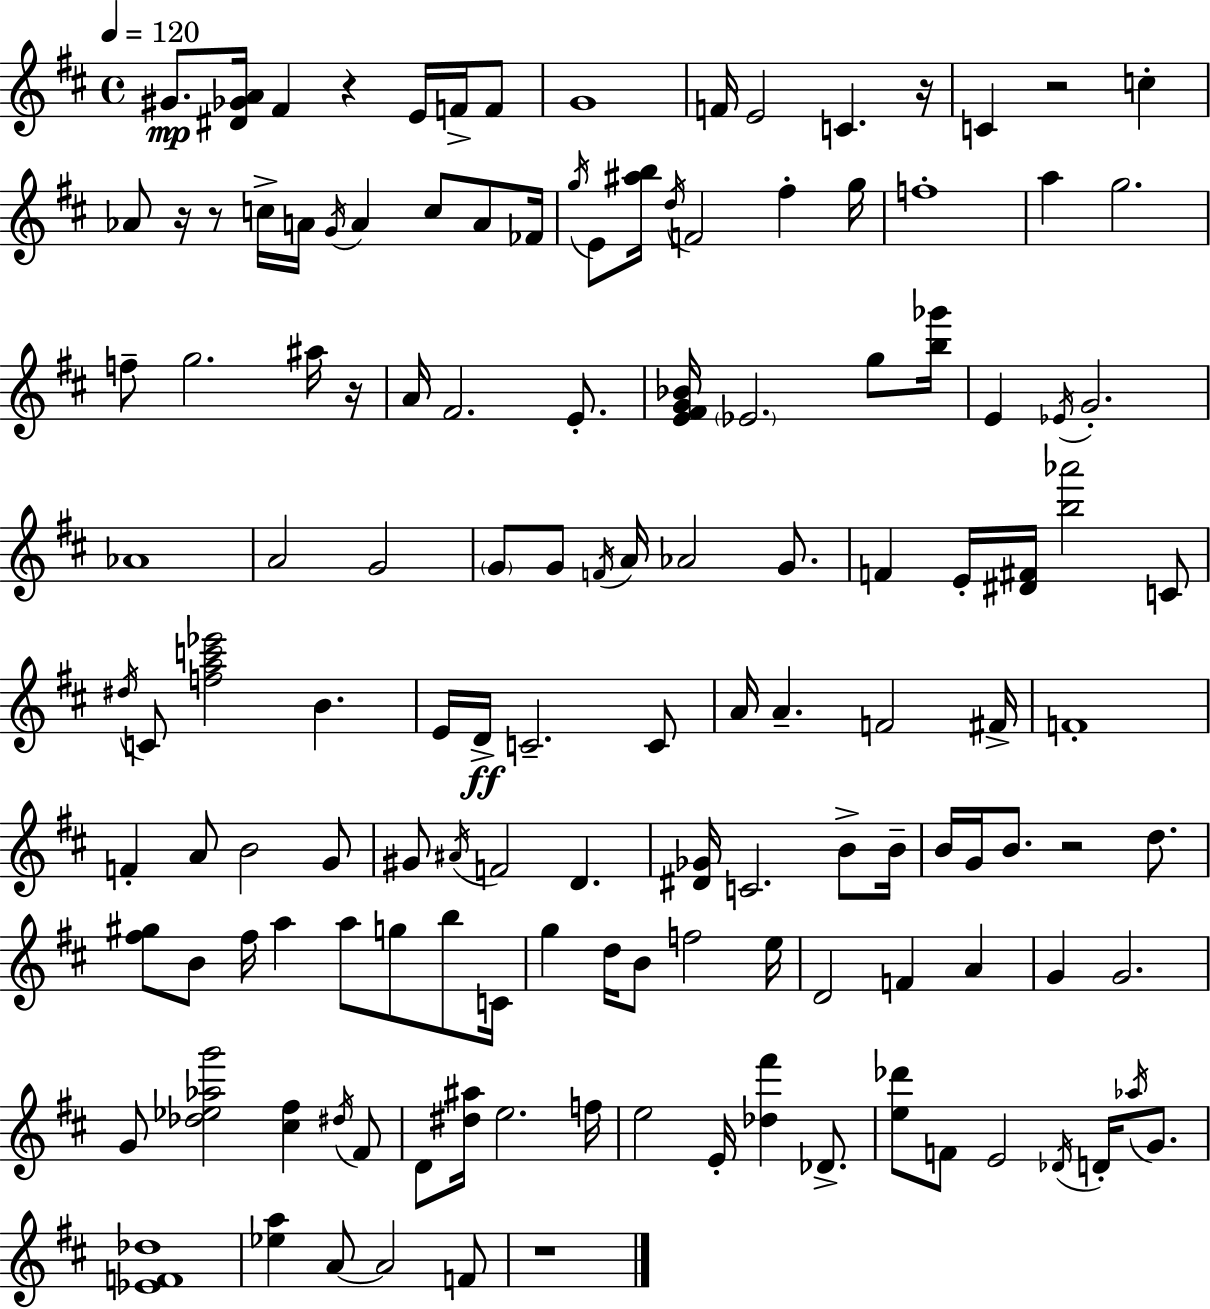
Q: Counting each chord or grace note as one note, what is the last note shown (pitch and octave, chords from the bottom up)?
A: F4